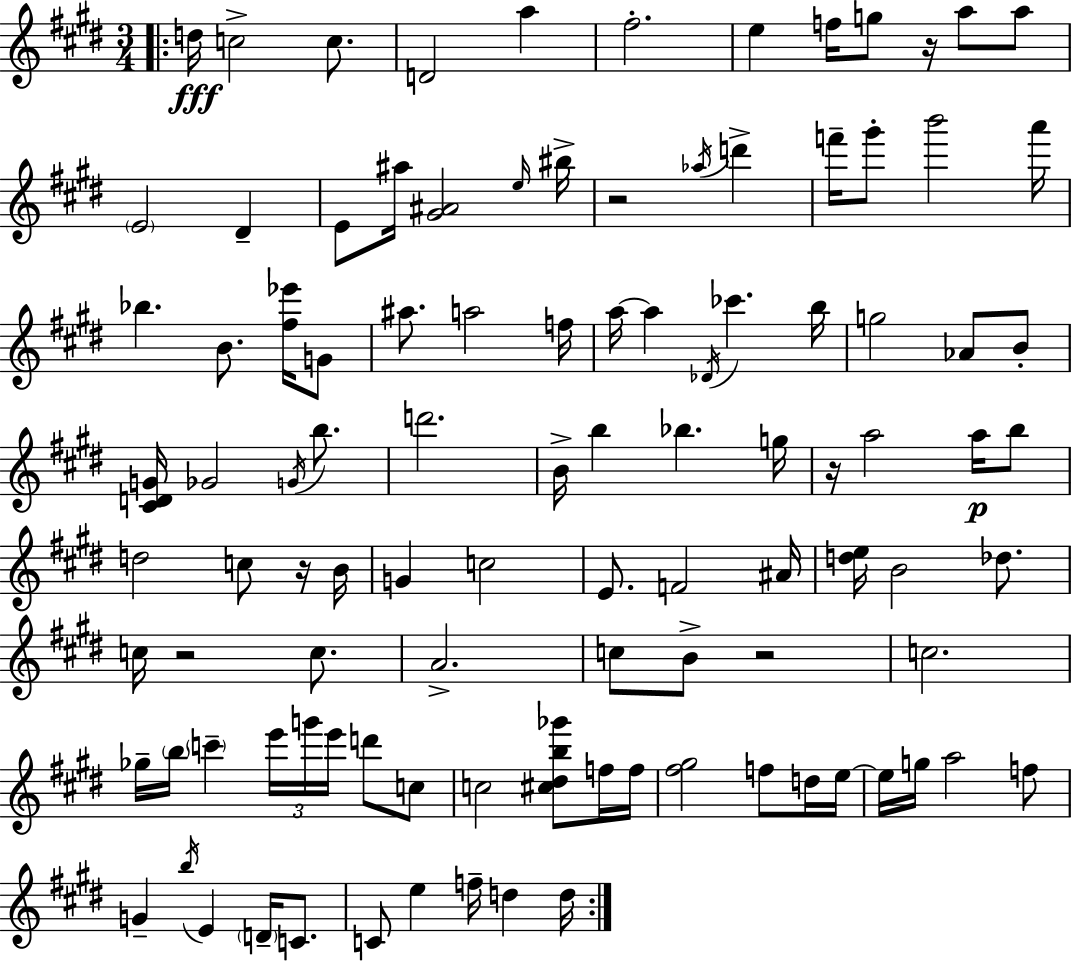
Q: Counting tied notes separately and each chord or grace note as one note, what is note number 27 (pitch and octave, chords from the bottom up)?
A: [F#5,Eb6]